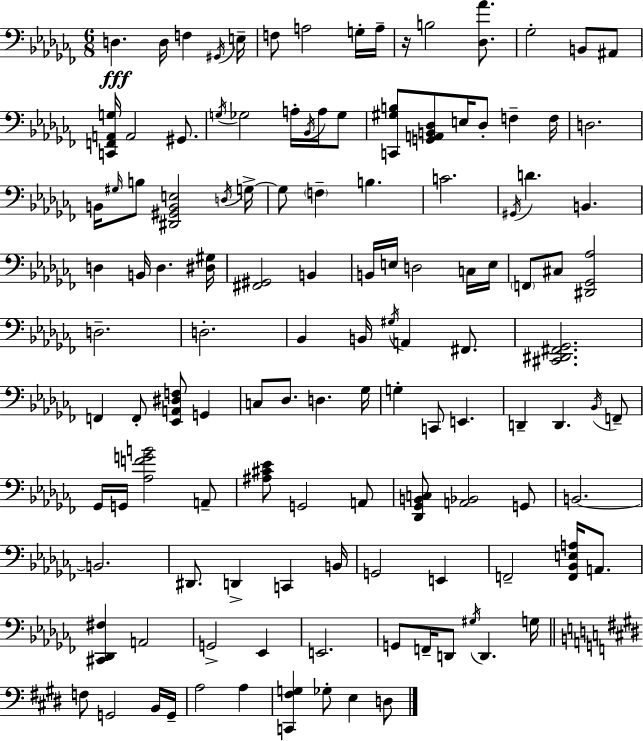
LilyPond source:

{
  \clef bass
  \numericTimeSignature
  \time 6/8
  \key aes \minor
  d4.\fff d16 f4 \acciaccatura { gis,16 } e16-- | f8 a2 g16-. a16-- | r16 b2 <des aes'>8. | ges2-. b,8 ais,8 | \break <c, f, a, g>16 a,2 gis,8. | \acciaccatura { g16 } ges2 a16-. \acciaccatura { bes,16 } a16 ges8 | <c, gis b>8 <g, a, b, des>8 e16 des8-. f4-- f16 | d2. | \break b,16 \grace { gis16 } b8 <dis, gis, b, e>2 \acciaccatura { d16 } g16->~ | g8 \parenthesize f4-- b4. | c'2. | \acciaccatura { gis,16 } d'4. b,4. | \break d4 b,16 d4. <dis gis>16 | <fis, gis,>2 b,4 | b,16 e16 d2 c16 e16 | \parenthesize f,8 cis8 <dis, ges, aes>2 | \break d2.-- | d2.-. | bes,4 b,16 \acciaccatura { gis16 } a,4 fis,8. | <cis, dis, fis, ges,>2. | \break f,4 f,8-. <ees, a, dis f>8 g,4 | c8 des8. d4. ges16 | g4-. c,8 e,4. | d,4-- d,4. \acciaccatura { bes,16 } f,8-- | \break ges,16 g,16 <aes f' g' b'>2 a,8-- | <ais cis' ees'>8 g,2 a,8 | <des, ges, b, c>8 <a, bes,>2 g,8 | b,2.~ | \break b,2. | dis,8. d,4-> c,4 b,16 | g,2 e,4 | f,2-- <f, bes, e a>16 a,8. | \break <cis, des, fis>4 a,2 | g,2-> ees,4 | e,2. | g,8 f,16-- d,8 \acciaccatura { gis16 } d,4. g16 | \break \bar "||" \break \key e \major f8 g,2 b,16 g,16-- | a2 a4 | <c, fis g>4 ges8-. e4 d8 | \bar "|."
}